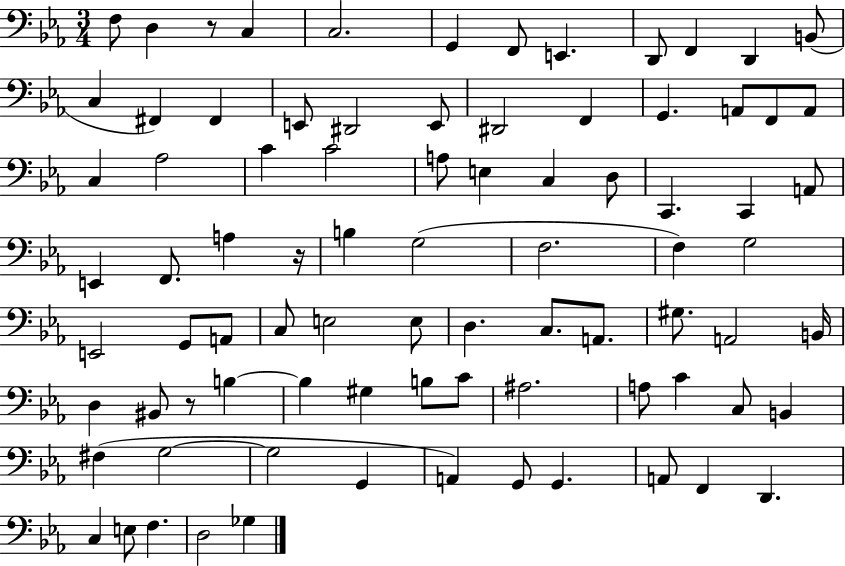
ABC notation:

X:1
T:
M:3/4
L:1/8
K:Eb clef=bass
F, D,2 z C,2 | C,6 | G,,2 F,, =E,,3 | D,, F,,2 D,,2 (=B,, |
C,2 ^F,,2) ^F,,2 | =E,, ^D,,4 =E,, | ^D,,4 F,,2 | G,,3 =A,, F,, =A,, |
C,2 A,4 | C2 C4 | =A, =E,2 C,2 D, | C,,3 C,,2 =A,, |
=E,,2 F,,3/2 =A,2 z/2 | =B,2 (G,4 | F,6 | F,2) G,4 |
=E,,4 G,, =A,, | C, =E,4 =E, | D,3 C,3/2 =A,,3/2 | ^G,3/2 =A,,4 =B,,/2 |
D,2 ^B,, z =B,2- | =B,2 ^G,2 =B, C | ^A,6 | =A, C2 C, =B,,2 |
(^F,2 G,4- | G,4 G,,2 | =A,,2) G,, G,,3 | =A,, F,,2 D,,3 |
C,2 =E, F,3 | D,4 _G,2 |]